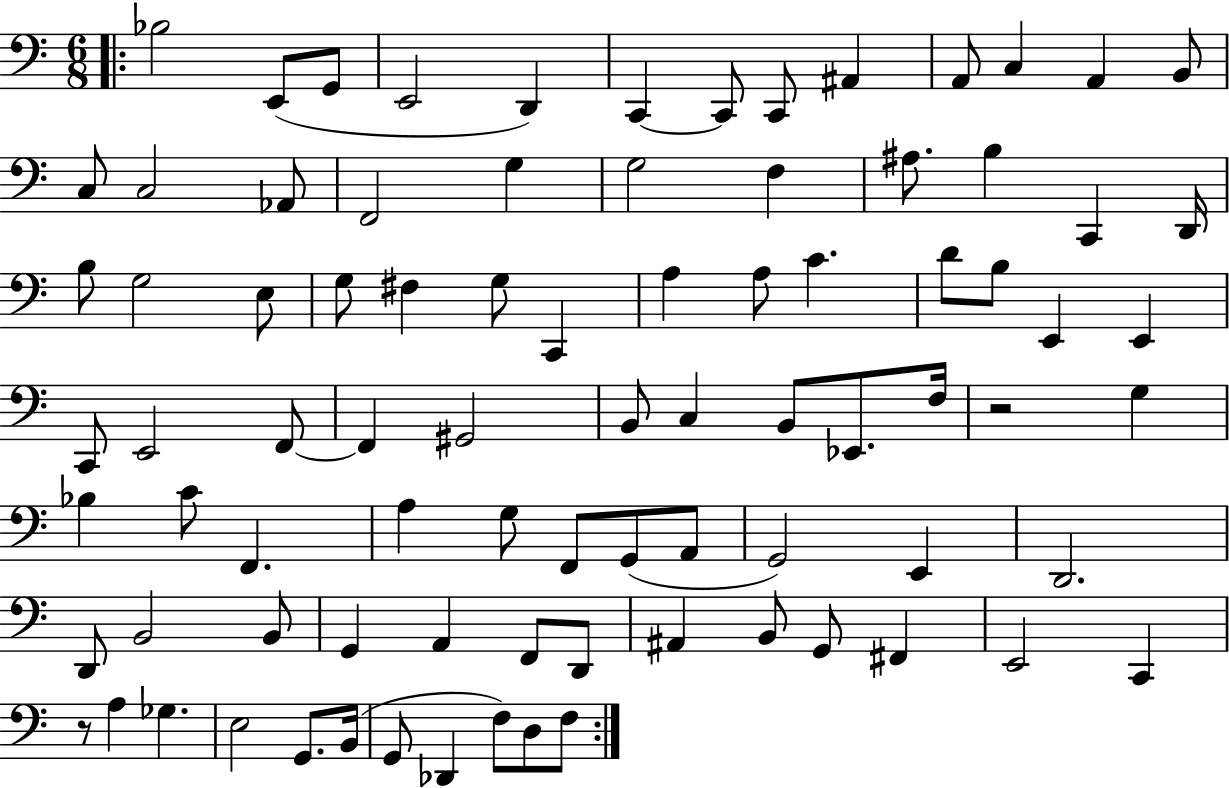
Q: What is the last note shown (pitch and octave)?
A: F3